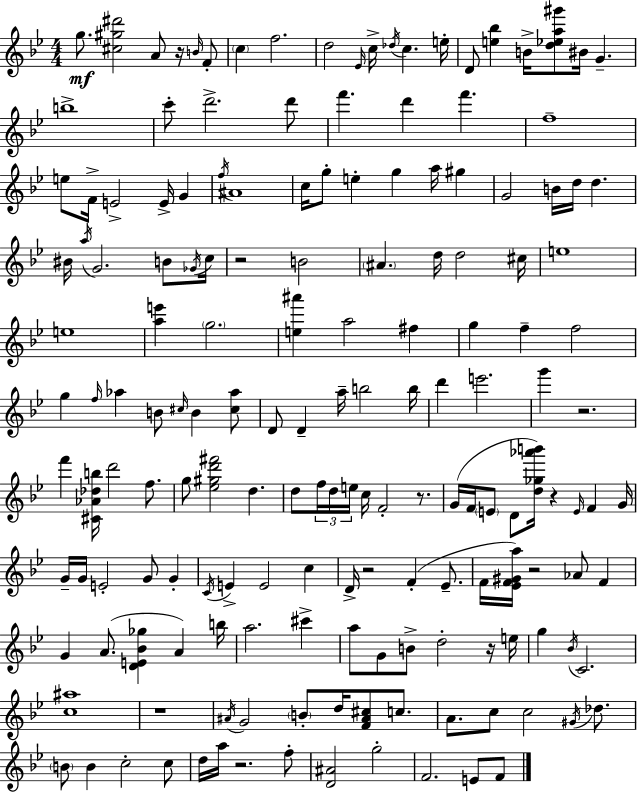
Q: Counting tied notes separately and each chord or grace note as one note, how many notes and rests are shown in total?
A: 166